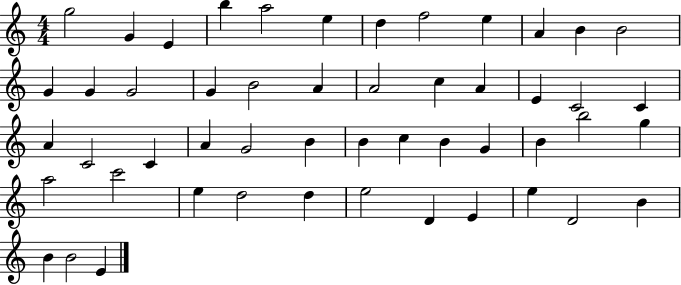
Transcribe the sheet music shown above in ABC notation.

X:1
T:
M:4/4
L:1/8
K:C
g4 G2 E2 | b2 a4 e2 | d2 f4 e2 | A2 B2 B4 |
G2 G2 G4 | G2 B4 A2 | A4 c2 A2 | E2 C4 C2 |
A2 C4 C2 | A2 G4 B2 | B2 c2 B2 G2 | B2 b4 g2 |
a4 c'4 | e2 d4 d2 | e4 D2 E2 | e2 D4 B2 |
B2 B4 E2 |]